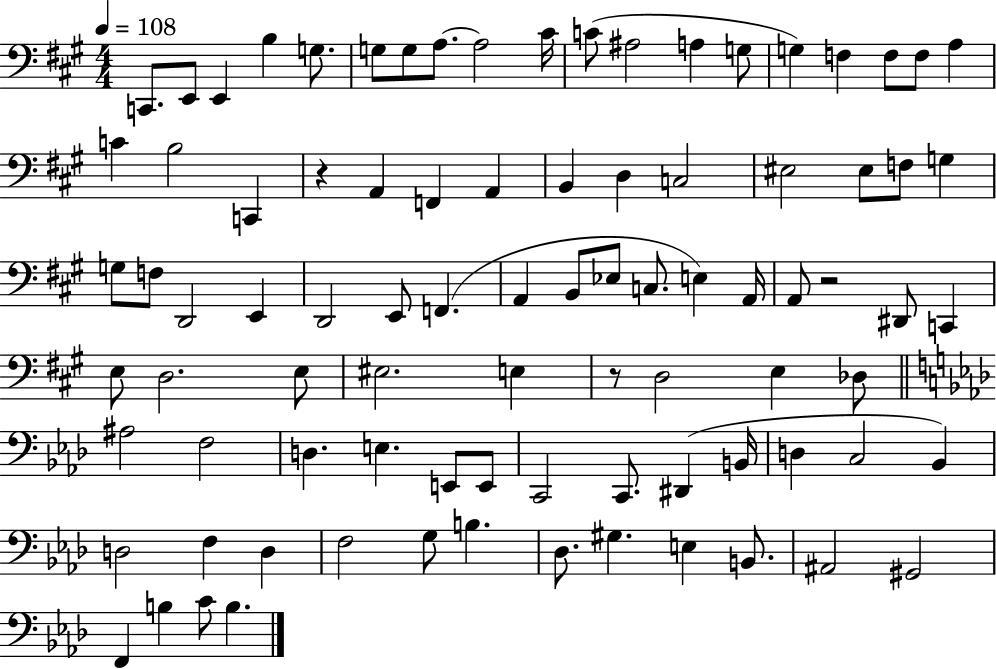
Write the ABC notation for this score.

X:1
T:
M:4/4
L:1/8
Q:1/4=108
K:A clef=bass
=C,,3/2 E,, E,,2 B,2 =G,3/2 | =G, =G, A,3/2- A,4 C/2 | (=C ^A,4 =A,2 =G, | =G,2) =F,2 =F, =F, A,2 |
=C2 B,4 =C,,2 | z2 A,,2 =F,,2 A,,2 | B,,2 D,2 =C,4 | ^E,4 ^E, =F, =G,2 |
=G, =F, D,,4 E,,2 | D,,4 E,, (=F,,3 | A,,2 B,, _E, =C,3/2 =E,2) A,,/2 | A,, z4 ^D,, =C,,2 |
E, D,6 E, | ^E,6 =E,2 | z D,4 E,2 _D, ||
K:Ab clef=bass
^A,4 F,4 | =D,3 =E,3 =E,, =E,, | C,,4 C,,3/2 (^D,,2 =B,,/2 | =D,2 C,4 B,,2) |
=D,4 F,2 =D,2 | F,4 G, =B,3 | D,3/2 ^G,3 =E,2 =B,,3/2 | ^A,,4 ^G,,4 |
F,,2 =B,2 C =B,3 |]